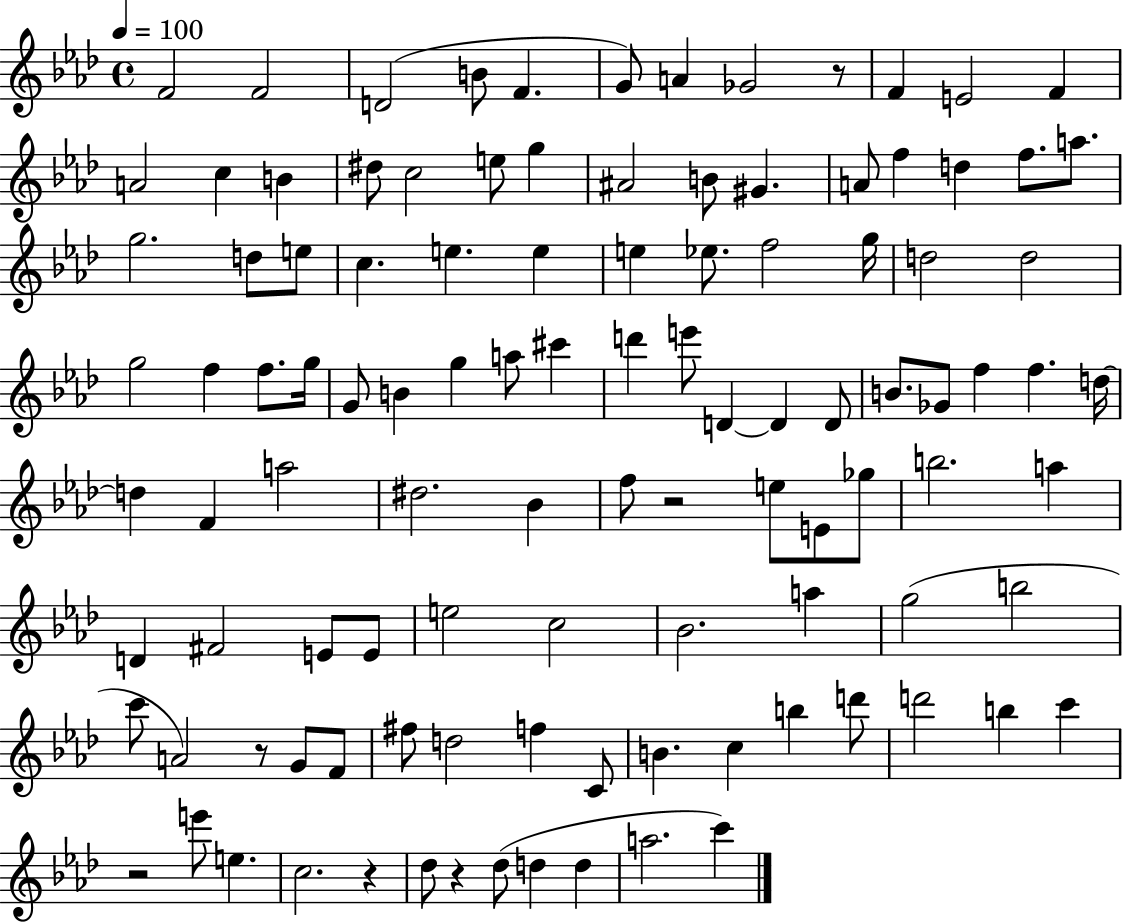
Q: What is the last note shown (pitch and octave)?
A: C6